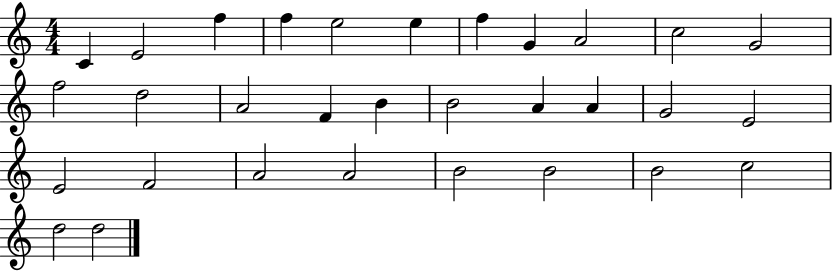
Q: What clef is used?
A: treble